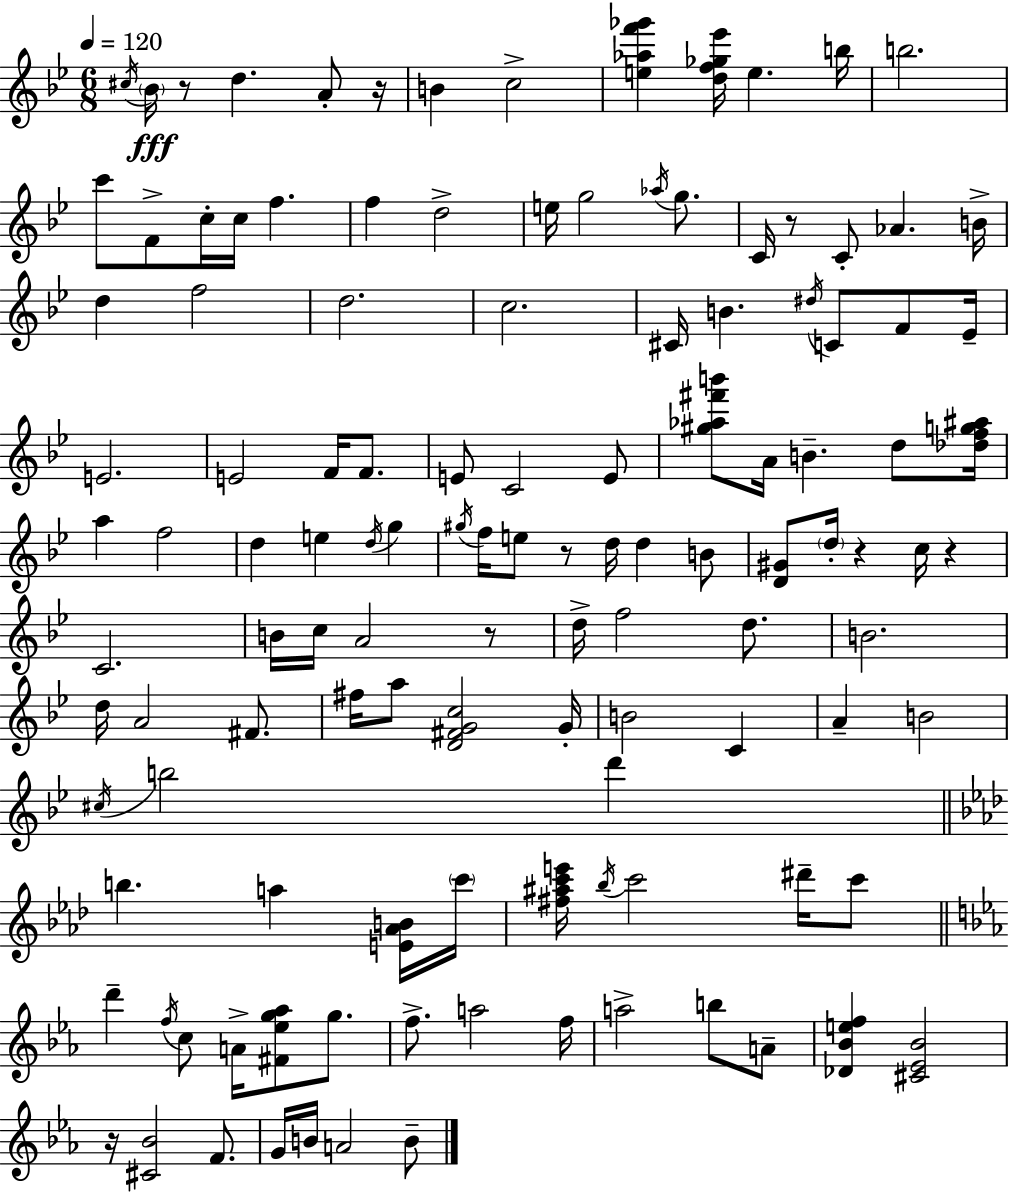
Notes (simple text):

{C#5/s} Bb4/s R/e D5/q. A4/e R/s B4/q C5/h [E5,Ab5,F6,Gb6]/q [D5,F5,Gb5,Eb6]/s E5/q. B5/s B5/h. C6/e F4/e C5/s C5/s F5/q. F5/q D5/h E5/s G5/h {Ab5/s} G5/e. C4/s R/e C4/e Ab4/q. B4/s D5/q F5/h D5/h. C5/h. C#4/s B4/q. {D#5/s} C4/e F4/e Eb4/s E4/h. E4/h F4/s F4/e. E4/e C4/h E4/e [G#5,Ab5,F#6,B6]/e A4/s B4/q. D5/e [Db5,F5,G5,A#5]/s A5/q F5/h D5/q E5/q {D5/s} G5/q {G#5/s} F5/s E5/e R/e D5/s D5/q B4/e [D4,G#4]/e D5/s R/q C5/s R/q C4/h. B4/s C5/s A4/h R/e D5/s F5/h D5/e. B4/h. D5/s A4/h F#4/e. F#5/s A5/e [D4,F#4,G4,C5]/h G4/s B4/h C4/q A4/q B4/h {C#5/s} B5/h D6/q B5/q. A5/q [E4,Ab4,B4]/s C6/s [F#5,A#5,C6,E6]/s {Bb5/s} C6/h D#6/s C6/e D6/q {F5/s} C5/e A4/s [F#4,Eb5,G5,Ab5]/e G5/e. F5/e. A5/h F5/s A5/h B5/e A4/e [Db4,Bb4,E5,F5]/q [C#4,Eb4,Bb4]/h R/s [C#4,Bb4]/h F4/e. G4/s B4/s A4/h B4/e